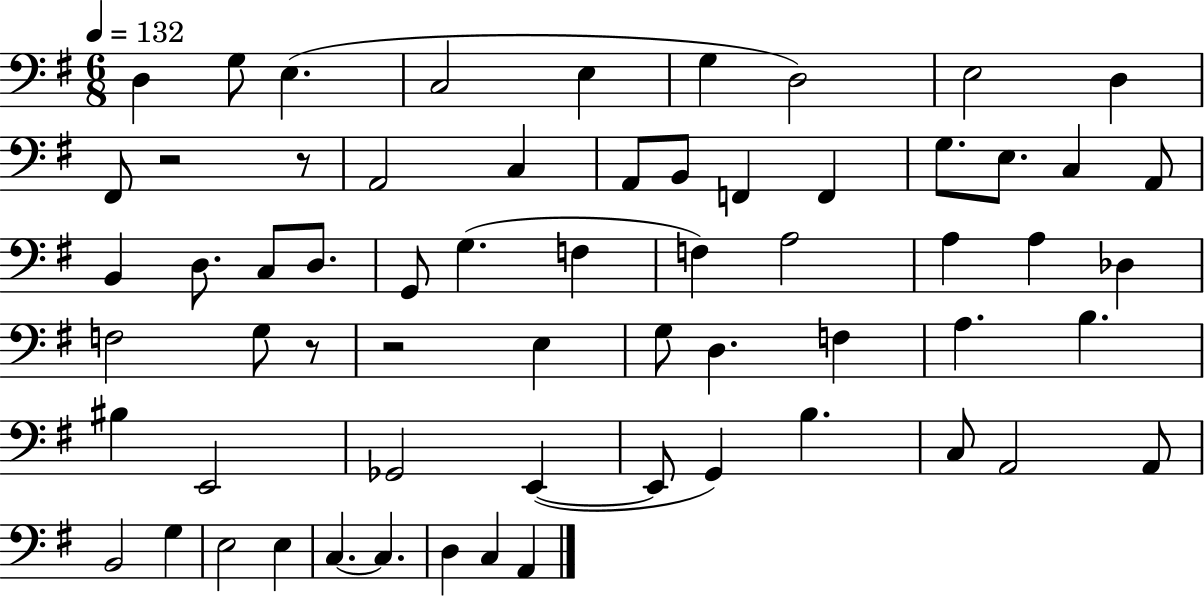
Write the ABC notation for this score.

X:1
T:
M:6/8
L:1/8
Q:1/4=132
K:G clef=bass
D,2 G, (E,3 | C,4 E,2 | G,2 D,4) | E,4 D,2 |
F,, z4 z | A,,4 C,2 | A,, B,, =F,,2 =F,,2 | G,3/2 E,3/2 C,2 A,, |
B,,2 D,3/2 C, D,3/2 | G,, (G,3 =F,2 | =F,2) A,4 | A,2 A,2 _D,2 |
=F,4 G, z | z4 E,2 | G, D,3 =F,2 | A,3 B,3 |
^B,2 E,,4 | _G,,4 (E,,2- | E,, G,,2) B,3 | C, A,,4 A,, |
B,,4 G,2 | E,4 E,2 | C,3- C,3 | D,2 C,2 A,,2 |]